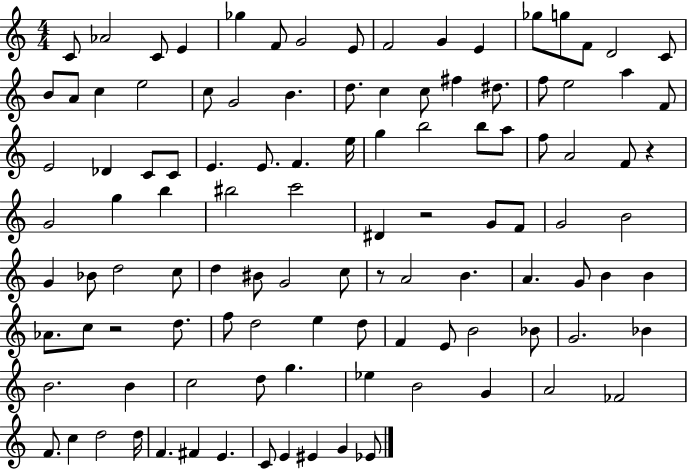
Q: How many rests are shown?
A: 4